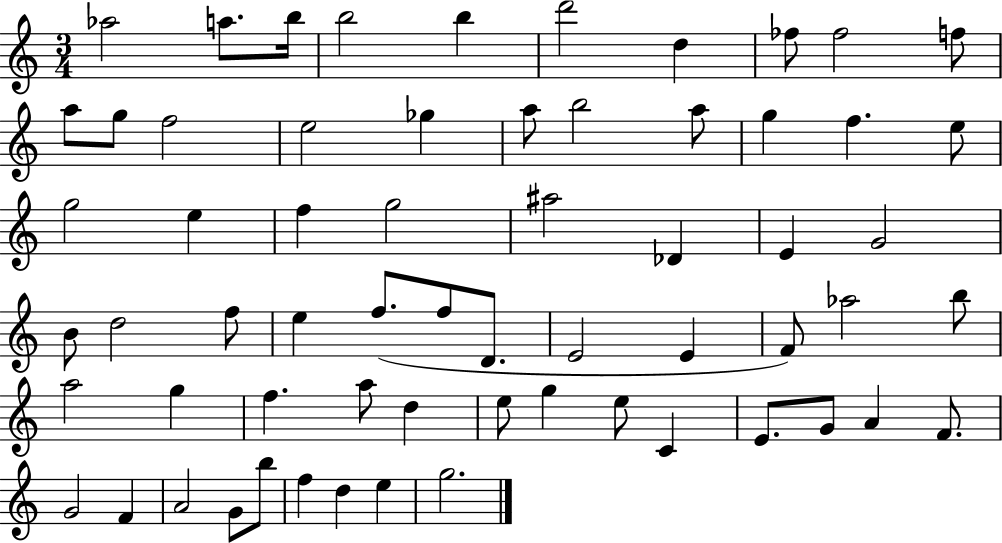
Ab5/h A5/e. B5/s B5/h B5/q D6/h D5/q Fb5/e Fb5/h F5/e A5/e G5/e F5/h E5/h Gb5/q A5/e B5/h A5/e G5/q F5/q. E5/e G5/h E5/q F5/q G5/h A#5/h Db4/q E4/q G4/h B4/e D5/h F5/e E5/q F5/e. F5/e D4/e. E4/h E4/q F4/e Ab5/h B5/e A5/h G5/q F5/q. A5/e D5/q E5/e G5/q E5/e C4/q E4/e. G4/e A4/q F4/e. G4/h F4/q A4/h G4/e B5/e F5/q D5/q E5/q G5/h.